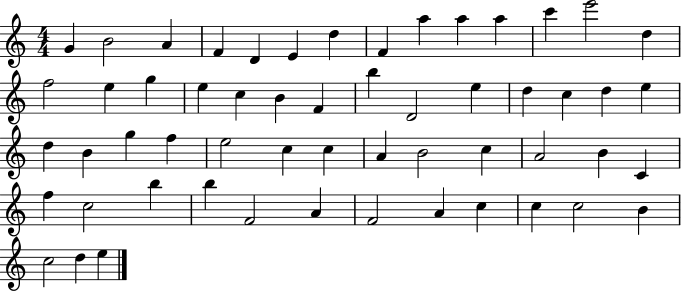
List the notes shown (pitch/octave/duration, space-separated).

G4/q B4/h A4/q F4/q D4/q E4/q D5/q F4/q A5/q A5/q A5/q C6/q E6/h D5/q F5/h E5/q G5/q E5/q C5/q B4/q F4/q B5/q D4/h E5/q D5/q C5/q D5/q E5/q D5/q B4/q G5/q F5/q E5/h C5/q C5/q A4/q B4/h C5/q A4/h B4/q C4/q F5/q C5/h B5/q B5/q F4/h A4/q F4/h A4/q C5/q C5/q C5/h B4/q C5/h D5/q E5/q